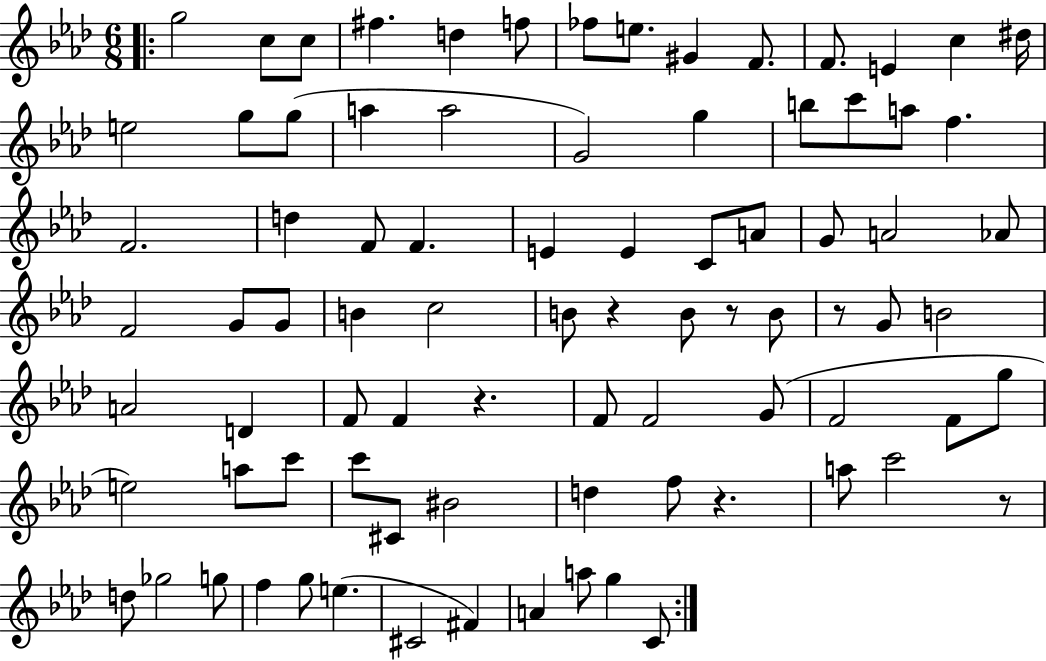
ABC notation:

X:1
T:
M:6/8
L:1/8
K:Ab
|: g4 c c | ^f3 =d2 =f | _f =e3/2 ^G2 =F3/2 | F3/2 =E2 c2 ^d/2 |
=e4 g (g | =a2 =a4 | G4) g2 | =b c' =a f3 |
F6 | =d2 F F3 | =E2 =E2 C =A | G =A4 _A |
F4 G G | =B2 c4 | =B z2 =B z =B | z G =B4 |
=A4 =D2 | F F2 z3 | F F4 (G | F4 F g |
=e4) =a c' | c' ^C ^B4 | =d2 f z3 | =a c'4 z |
=d _g4 =g | f2 g (=e3 | ^C4 ^F2) | =A2 =a g2 C :|